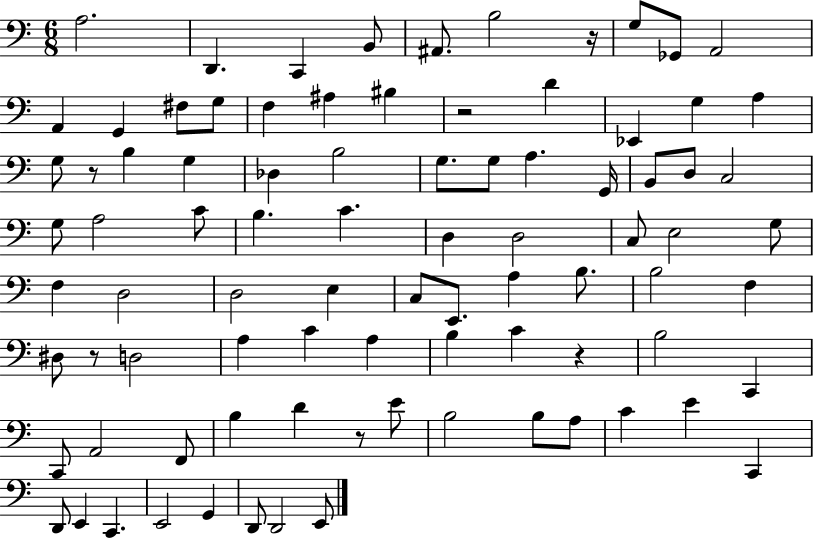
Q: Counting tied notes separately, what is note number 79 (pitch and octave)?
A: D2